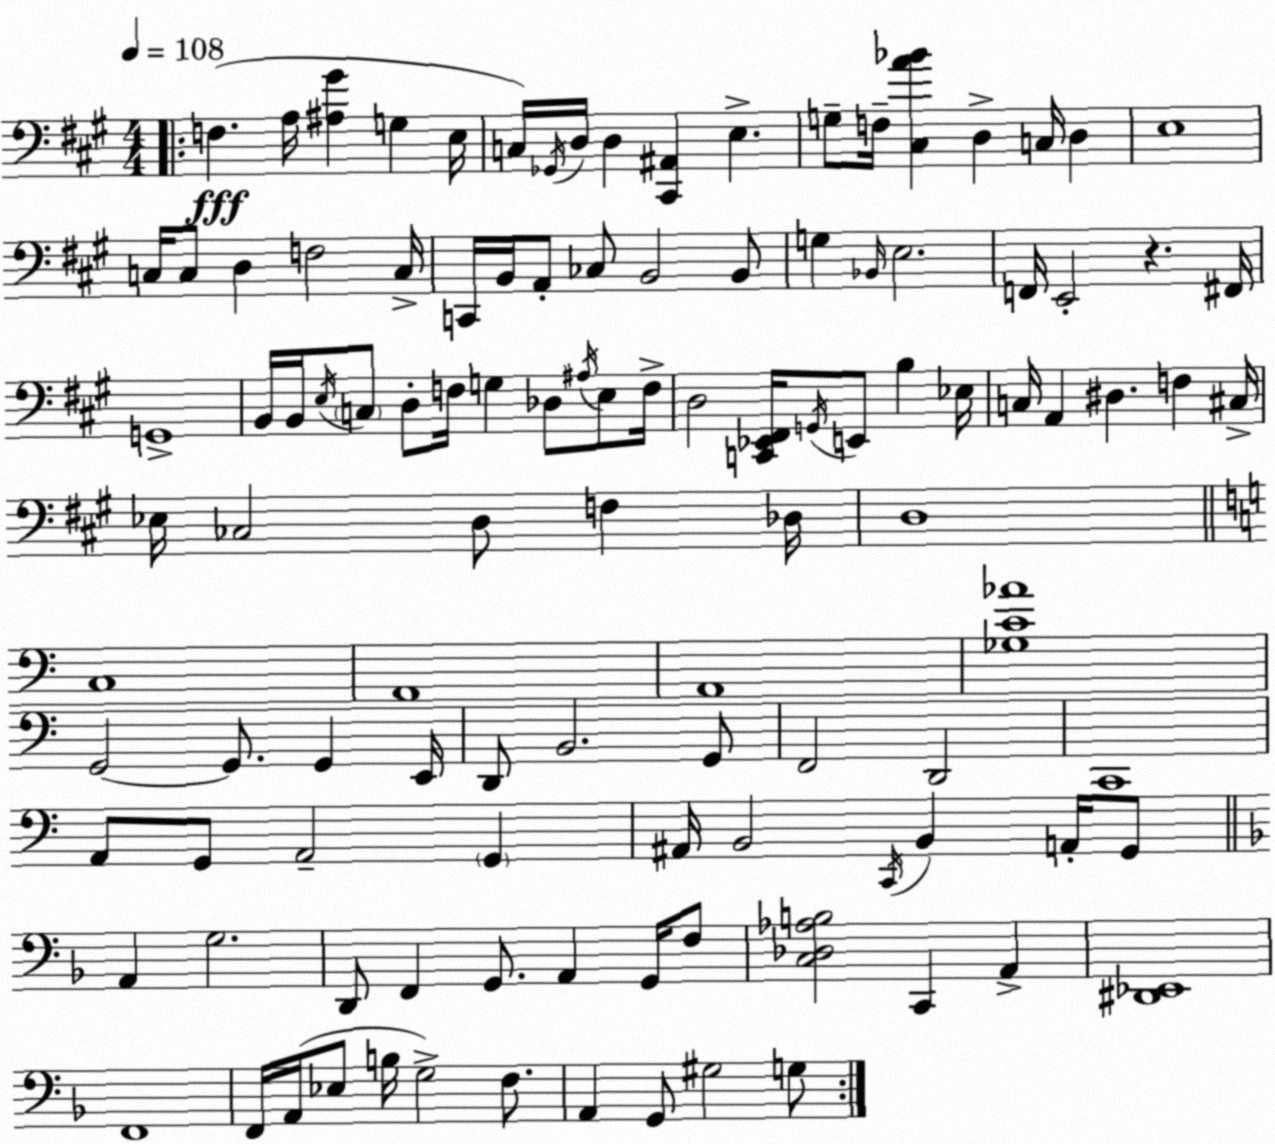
X:1
T:
M:4/4
L:1/8
Q:1/4=108
K:A clef=bass
|: (!fff!=F,3 A,/2 [^A,G]2 =G,2 E,/2 | =C,/2) {/_G,,/2} D,/2 D,2 [^C,,^A,,]2 !accent!E,3 | !tenuto!=G, !tenuto!=F,/2 [C,A_B]2 !accent!D,2 =C,/2 D,2 | E,8 |
=C,/2 =C, D,2 =F,4 !accent!=C,/2 | =C,,/2 B,,/2 .A,, _C, B,,4 B,, | =G,2 {_B,,/2} E,6 | =F,,/2 .E,,4 z3 ^F,,/2 |
!accent!=G,,8 | B,,/2 B,,/2 {/E,/2} =C, .D, =F,/2 =G,2 _D, {/^A,/2} E, !accent!=F,/2 | D,4 [=C,,_E,,F,,]/2 {/=G,,/2} =E,, B,2 _E,/2 | =C,/2 A,,2 ^D,3 =F,2 !accent!^C,/2 |
_E,/2 _C,4 D, =F,2 _D,/2 | D,8 ||
K:Am clef=bass
C,8 | A,,8 | A,,8 | [_G,C_A]8 |
G,,4- G,,3/2 G,,2 E,,/2 | D,, B,,6 G,, | F,,4 D,,4 | C,,8 |
A,, G,, !tenuto!A,,4 G,,2 | ^A,,/2 B,,4 {/C,,/2} B,,2 .=A,,/2 G,, ||
K:F clef=bass
A,,2 G,6 | D,, F,,2 G,,3/2 A,,2 G,,/2 F, | [C,_D,_A,=B,]4 C,,2 !accent!=A,,2 | [^D,,_E,,]8 |
F,,8 | F,,/2 (A,,/2 _E, =B,/2 !accent!G,4) F,3/2 | A,,2 G,, ^G,4 =G, :|